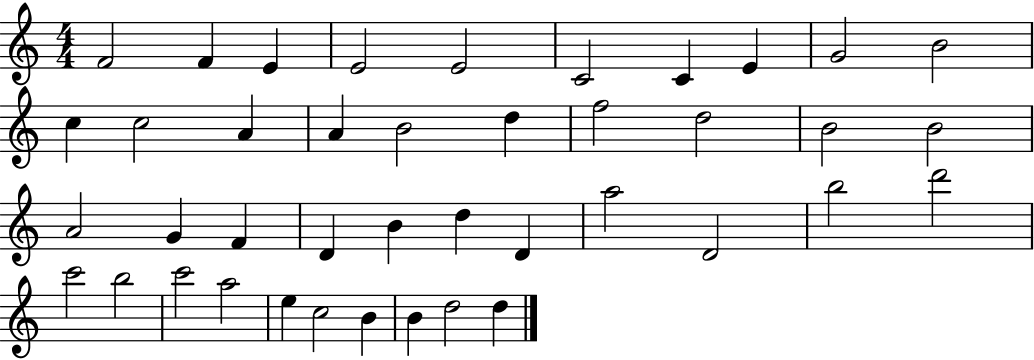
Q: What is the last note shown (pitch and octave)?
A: D5